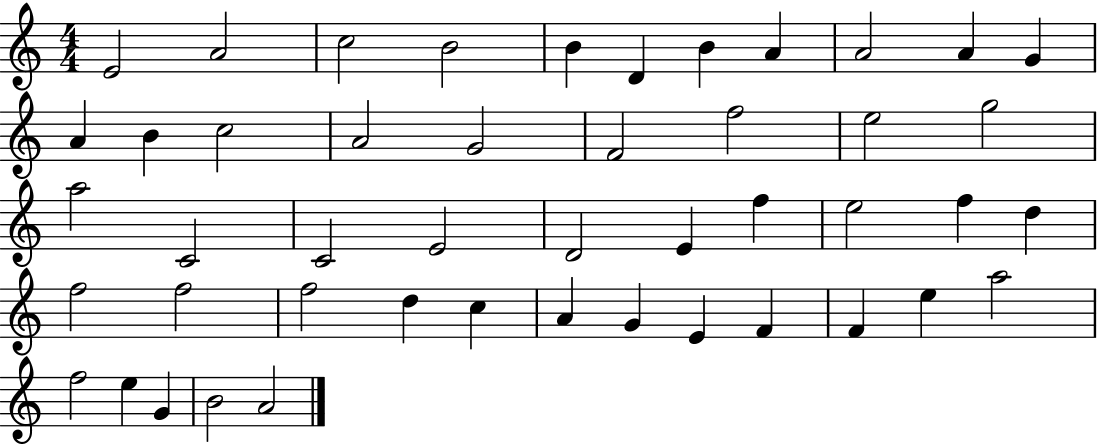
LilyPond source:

{
  \clef treble
  \numericTimeSignature
  \time 4/4
  \key c \major
  e'2 a'2 | c''2 b'2 | b'4 d'4 b'4 a'4 | a'2 a'4 g'4 | \break a'4 b'4 c''2 | a'2 g'2 | f'2 f''2 | e''2 g''2 | \break a''2 c'2 | c'2 e'2 | d'2 e'4 f''4 | e''2 f''4 d''4 | \break f''2 f''2 | f''2 d''4 c''4 | a'4 g'4 e'4 f'4 | f'4 e''4 a''2 | \break f''2 e''4 g'4 | b'2 a'2 | \bar "|."
}